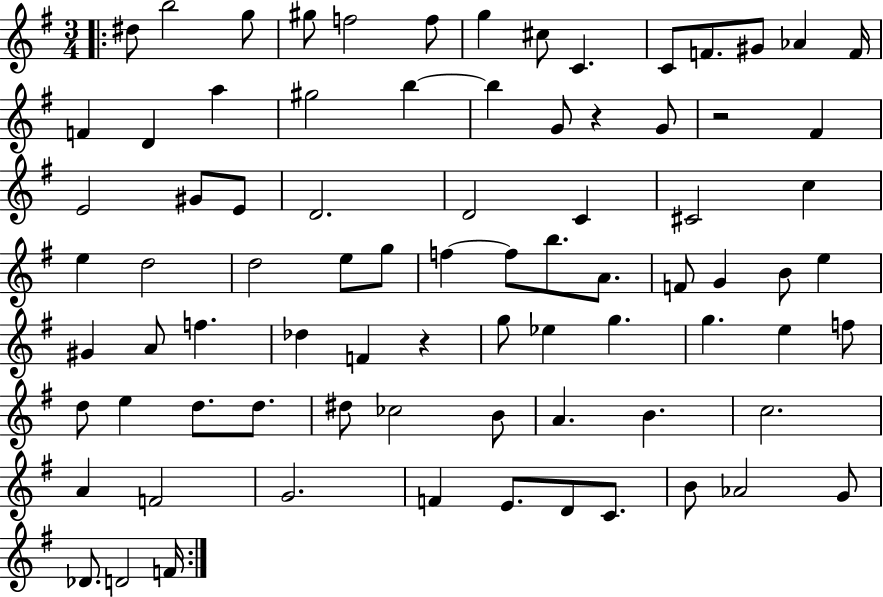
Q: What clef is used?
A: treble